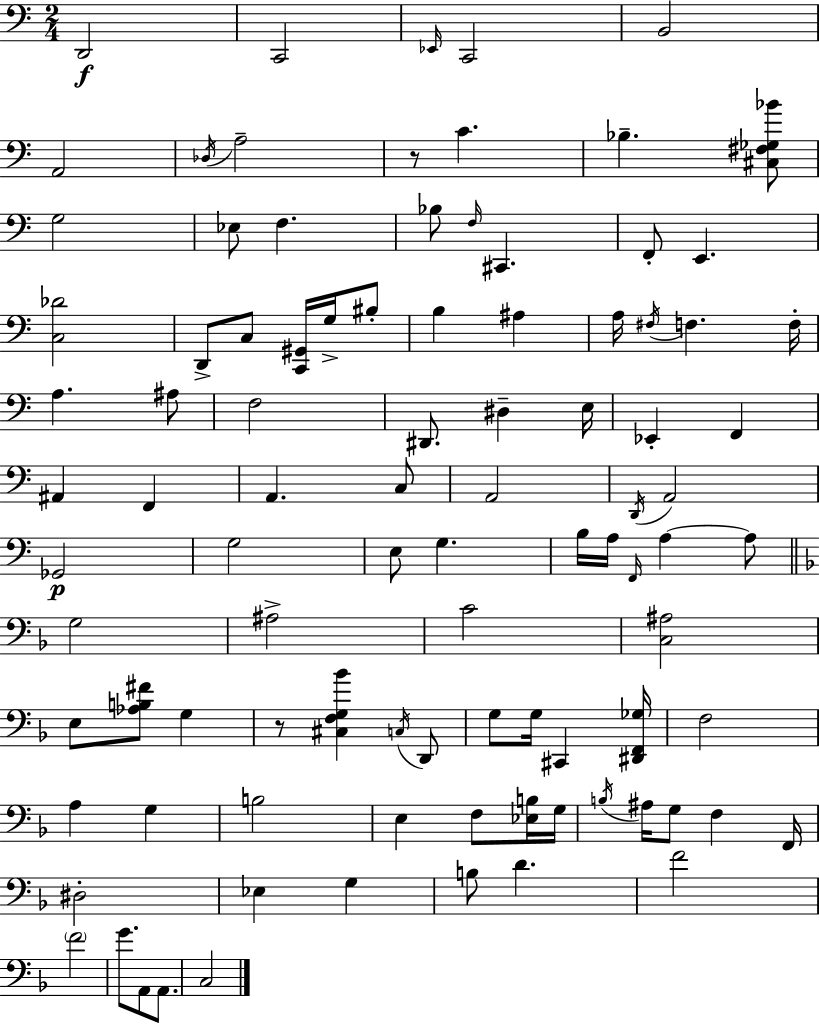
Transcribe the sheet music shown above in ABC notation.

X:1
T:
M:2/4
L:1/8
K:Am clef=bass
!f!D,,4 | C,,4 | {_E,,/2} C,,4 | B,,4 |
A,,4 | {/_D,/2} !tenuto!A,4 | z C3 | !tenuto!_B,3 [^C,^F,_G,_B] |
G,4 | _E, F,3 | _B, {F,/2} ^C,,3 | .F,, E,,3 |
[C,_D]4 | !accent!D,, C, [C,,^G,,]/2 !accent!=G,/2 .^B, | B,2 ^A,2 | A,/2 {/^F,/2} =F,3 .=F,/2 |
A,3 ^A, | F,4 | ^D,,3/2 !tenuto!^D,2 E,/2 | ._E,,2 F,,2 |
^A,,2 F,,2 | A,,3 C, | A,,4 | {/D,,/2} A,,4 |
!p!_G,,4 | G,4 | E, G,3 | B,/2 A,/2 {F,,/2} A,2- A, ||
K:F clef=bass
G,4 | !accent!^A,4 | C4 | [C,^A,]4 |
E, [_A,=B,^F] G,2 | z [^C,F,G,B]2 {/=C,/2} D,, | G, G,/2 ^C,,2 [^D,,F,,_G,]/2 | F,4 |
A,2 G,2 | =B,4 | E,2 F, [_E,=B,]/2 G,/2 | {/=B,/2} ^A,/2 G, F,2 F,,/2 |
.^D,4 | _E,2 G,2 | =B, D3 | F4 |
F4 | G3/2 A,, A,,3/2 | C,4 |]